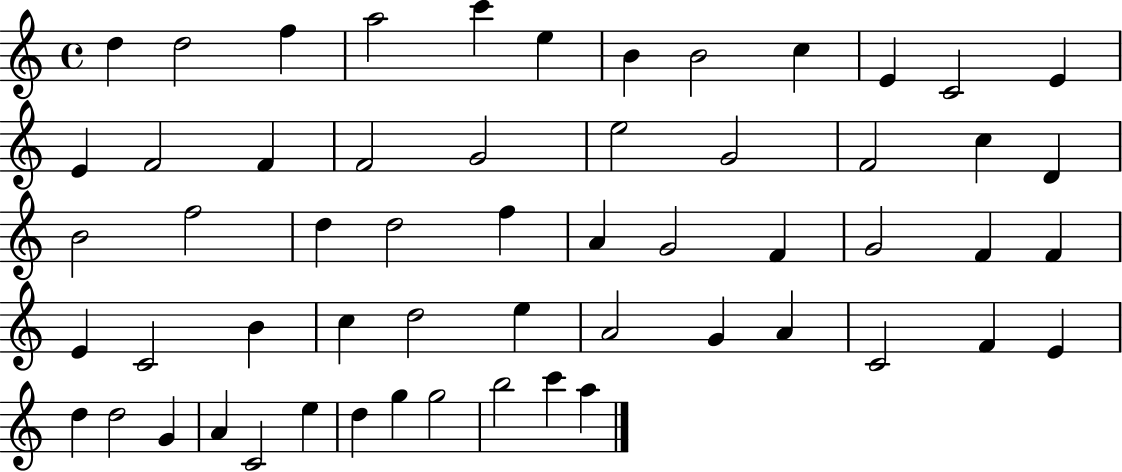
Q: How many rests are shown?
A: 0